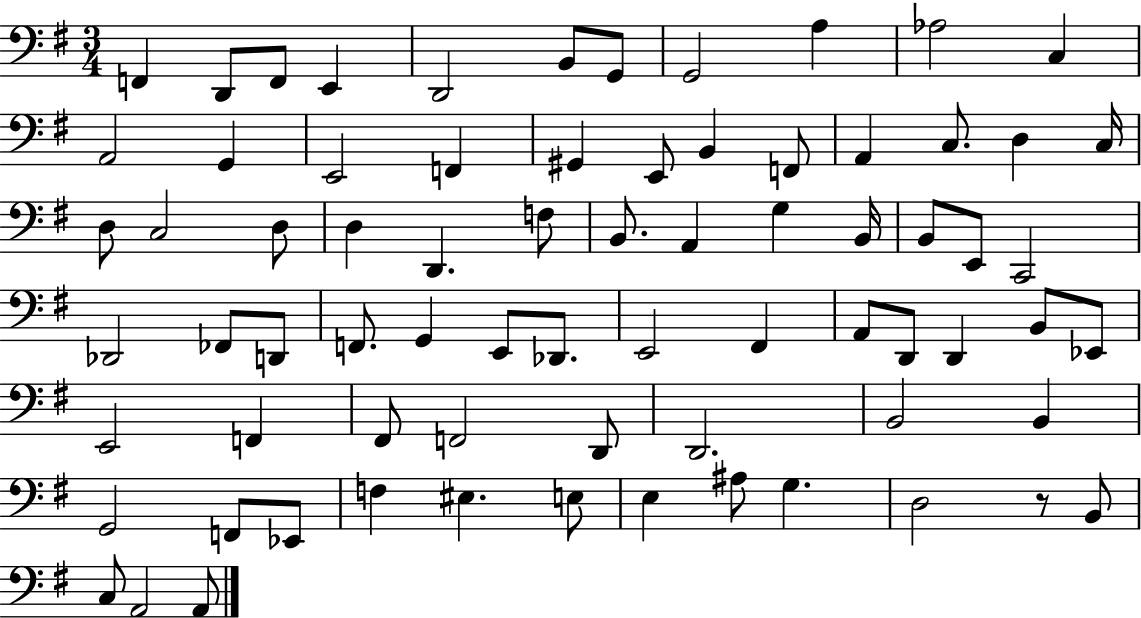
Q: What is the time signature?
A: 3/4